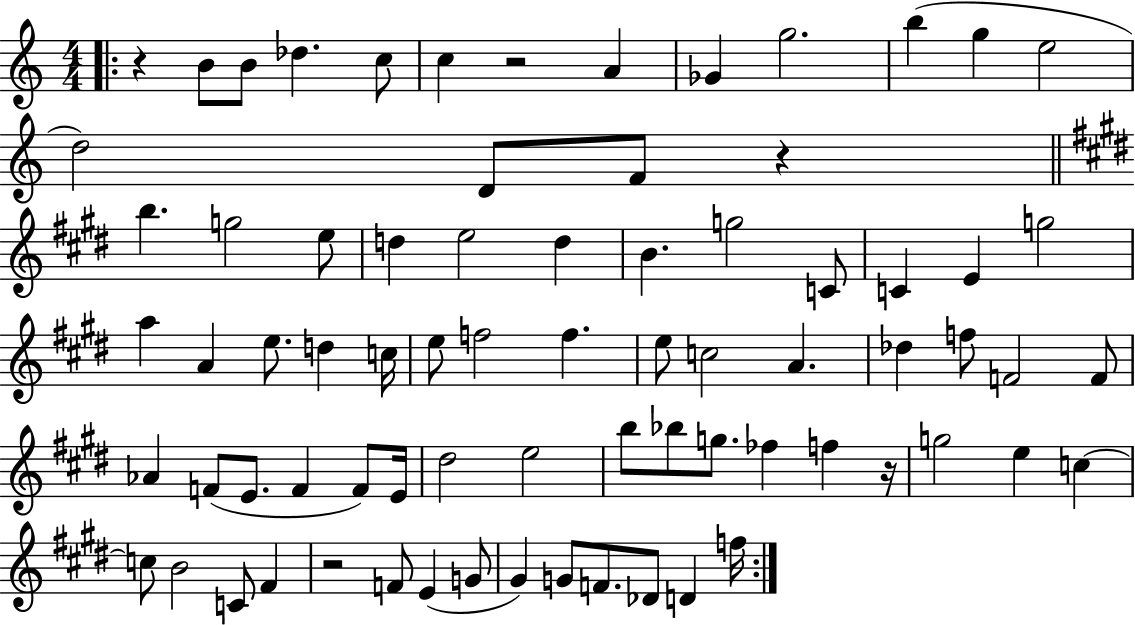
{
  \clef treble
  \numericTimeSignature
  \time 4/4
  \key c \major
  \repeat volta 2 { \bar ".|:" r4 b'8 b'8 des''4. c''8 | c''4 r2 a'4 | ges'4 g''2. | b''4( g''4 e''2 | \break d''2) d'8 f'8 r4 | \bar "||" \break \key e \major b''4. g''2 e''8 | d''4 e''2 d''4 | b'4. g''2 c'8 | c'4 e'4 g''2 | \break a''4 a'4 e''8. d''4 c''16 | e''8 f''2 f''4. | e''8 c''2 a'4. | des''4 f''8 f'2 f'8 | \break aes'4 f'8( e'8. f'4 f'8) e'16 | dis''2 e''2 | b''8 bes''8 g''8. fes''4 f''4 r16 | g''2 e''4 c''4~ | \break c''8 b'2 c'8 fis'4 | r2 f'8 e'4( g'8 | gis'4) g'8 f'8. des'8 d'4 f''16 | }
}